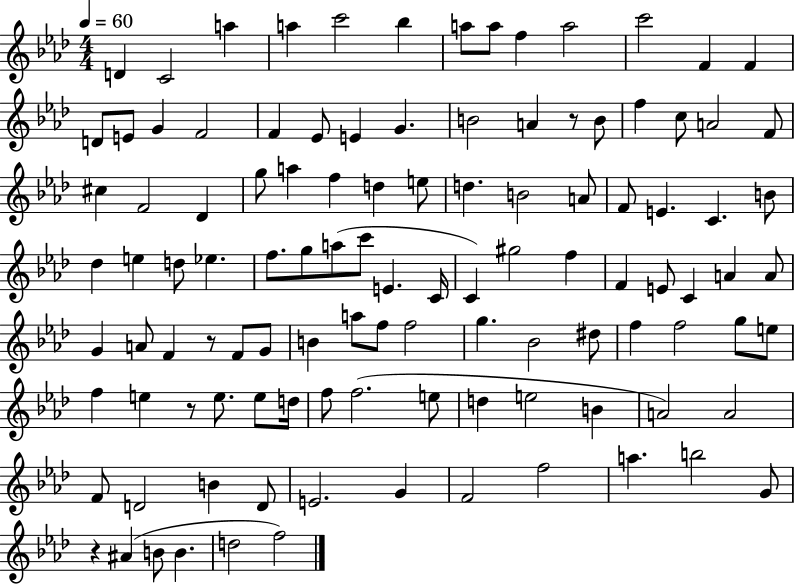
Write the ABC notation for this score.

X:1
T:
M:4/4
L:1/8
Q:1/4=60
K:Ab
=D2 C4 =a2 | =a2 c'4 b2 | =a =a f2 =a4 | c'4 F2 F2 |
=D =E G2 F4 | F2 E =E2 G3 | =B4 =A2 z =B | f2 c =A4 F |
^c2 F4 D2 | g =a2 f2 =d2 =e | =d3 =B4 =A | F =E3 C3 =B |
d2 =e2 =d _e3 | f3/2 g (=a c' =E3 C/2 | C2) ^g4 f2 | F2 =E C2 =A2 =A |
G2 =A F2 z F G | =B2 =a f f4 | g3 B4 ^d | f2 f4 g =e |
f2 =e2 z =e3/2 =e =d/2 | f (f6 =e | =d2 =e4 =B2 | =A4) =A4 |
F =D4 =B2 =D | =E6 G2 | F4 f4 | =a3 =b4 G |
z2 (^A2 =B =B3 | =d4 f4) |]